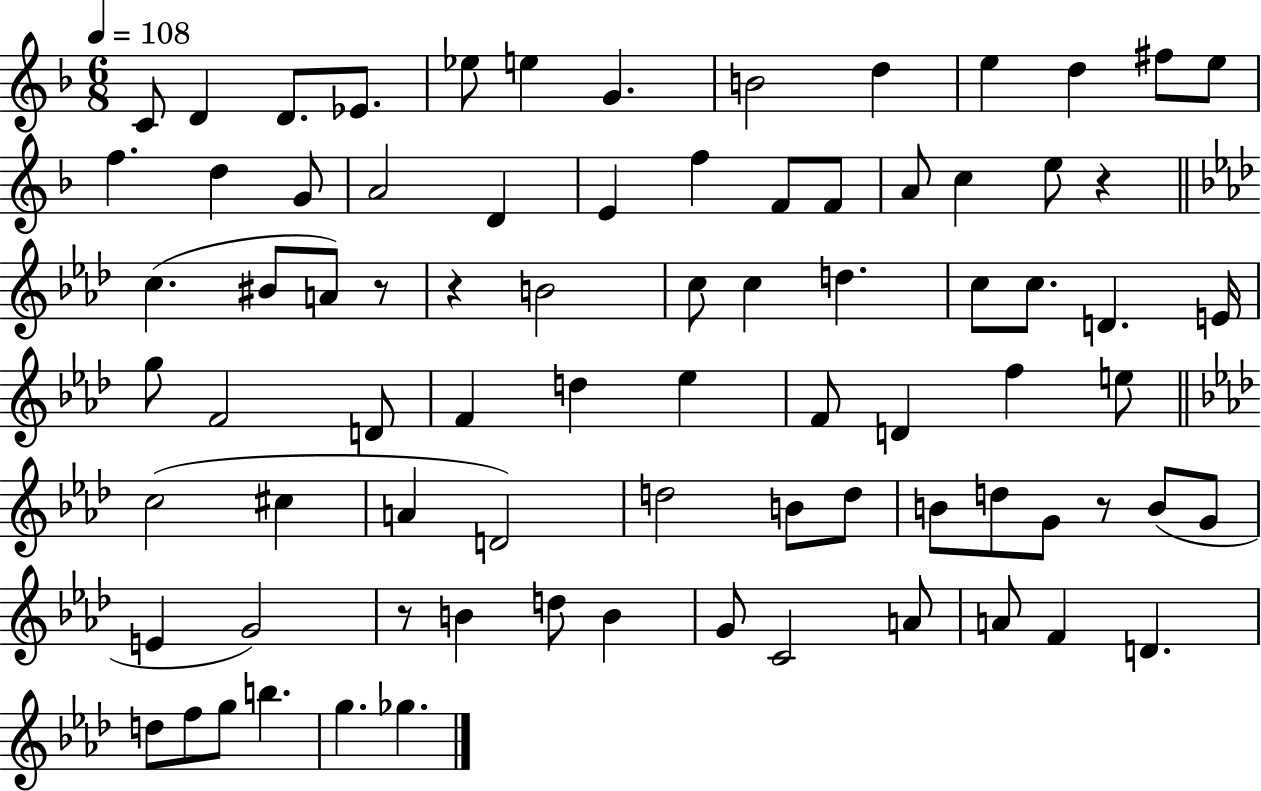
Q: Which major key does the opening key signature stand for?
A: F major